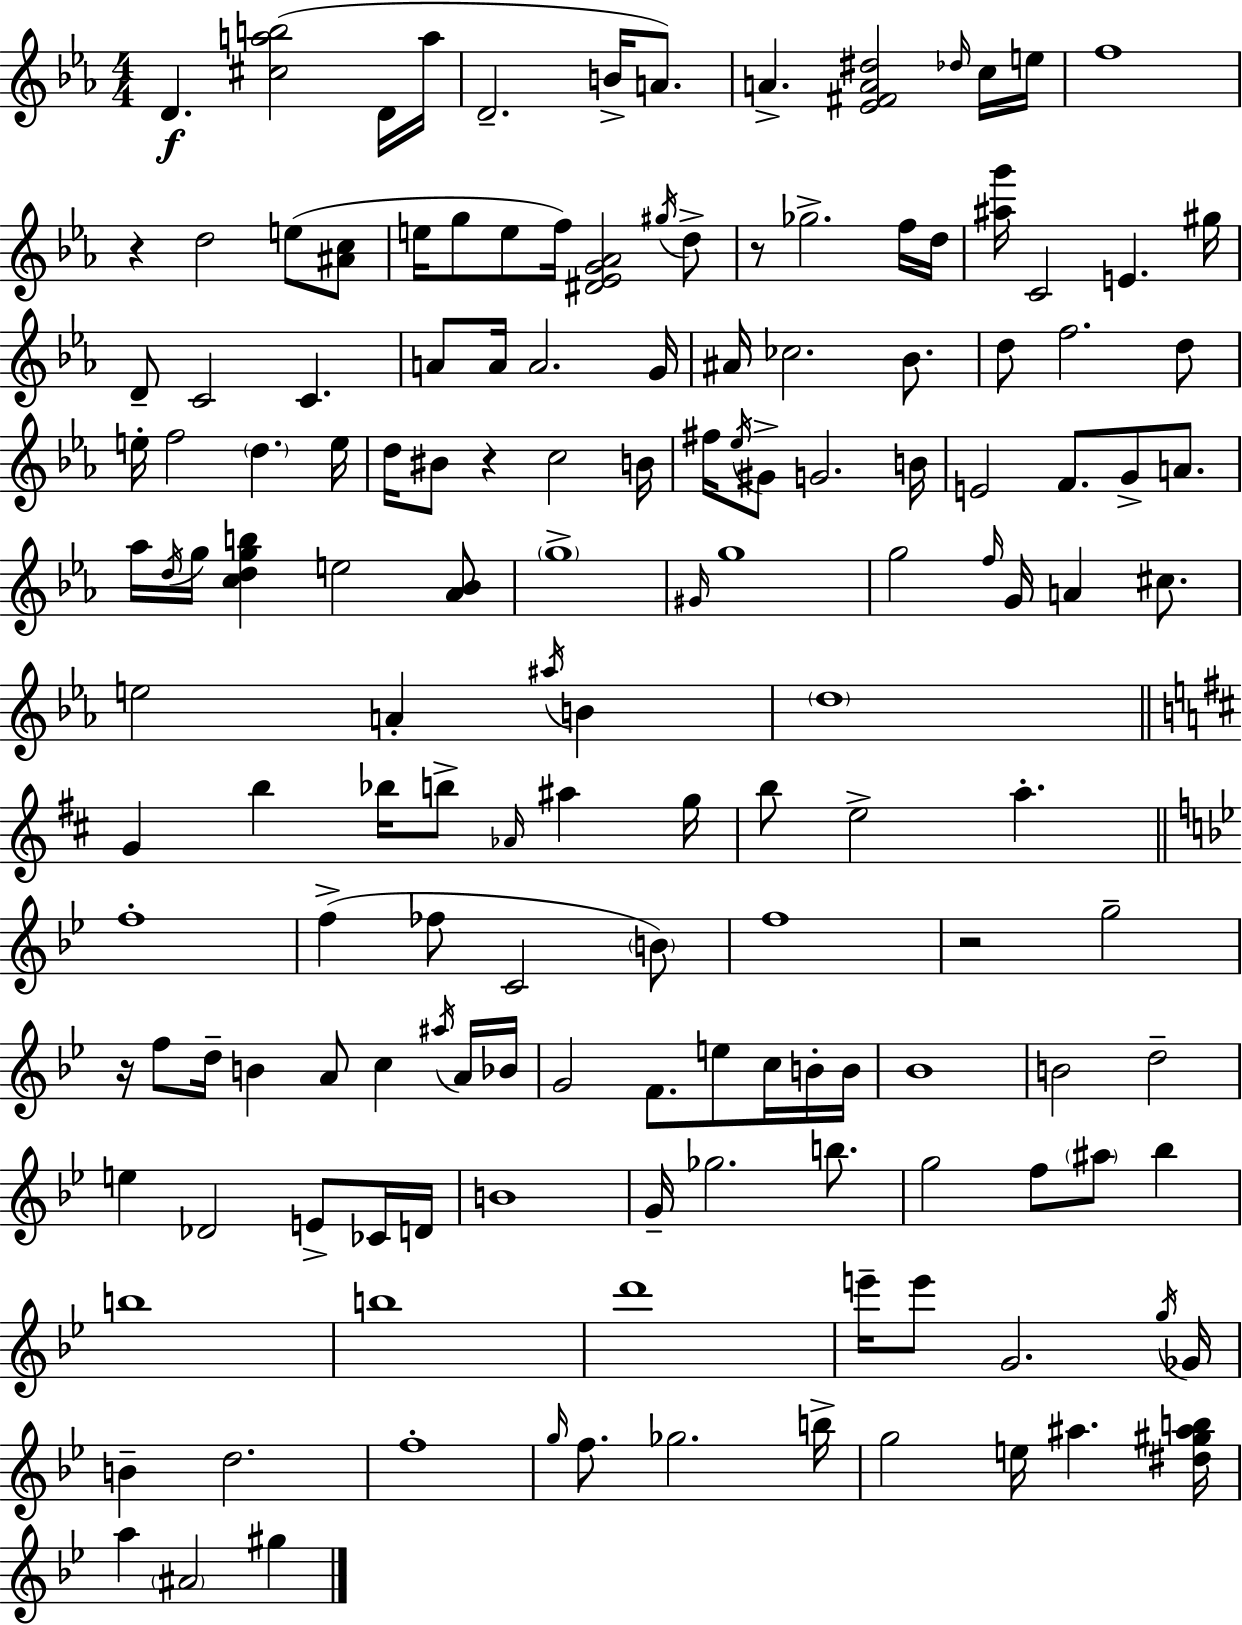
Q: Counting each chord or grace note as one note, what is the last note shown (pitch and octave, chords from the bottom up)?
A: G#5